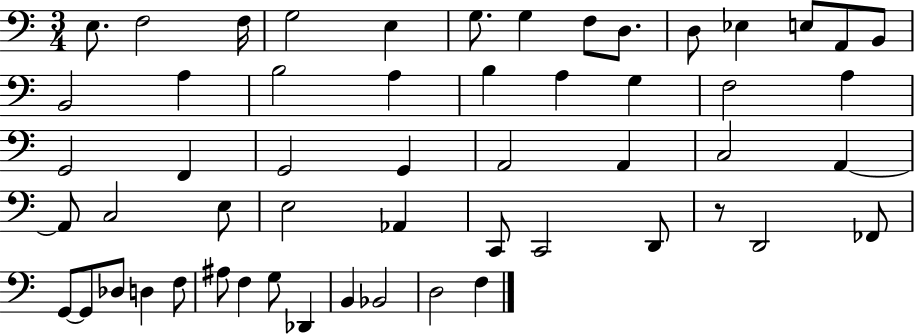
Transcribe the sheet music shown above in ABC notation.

X:1
T:
M:3/4
L:1/8
K:C clef=bass
E,3/2 F,4 F,/2 | G,4 E,2 | G,3/2 G,2 F, D,3/2 | D, _E,2 =E, A,, B,, |
B,,4 A,2 | B,4 A,2 | B,2 A,2 G,2 | F,4 A,2 |
G,,4 F,,2 | G,,4 G,,2 | A,,4 A,,2 | C,4 A,,2- |
A,, C,4 E, | E,4 _A,,2 | C,, C,,4 D,, | z D,,4 _F,, |
G,,- G,, _D, =D,2 F, | ^A, F,2 G, _D,,2 | B,,2 _B,,4 | D,4 F,2 |]